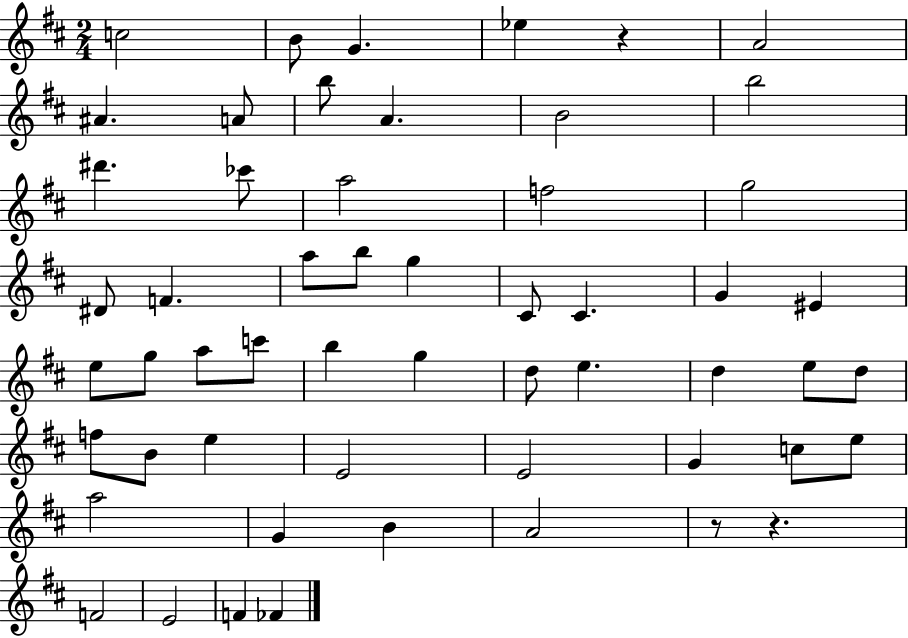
X:1
T:
M:2/4
L:1/8
K:D
=c4 | B G3 | _e2 z2 | A4 |
^A3 =A | b A3 | B4 | b4 |
^d'3 _c' | a4 | =f4 | g4 |
^D =F3 | a b g2 | C C3 | G2 ^E2 |
e g a =c' | b2 g2 | d e3 | d2 e d |
=f B e2 | E4 | E4 | G2 =c e |
a4 | G2 B2 | A4 | z z3 |
=F4 | E4 | =F2 _F2 |]